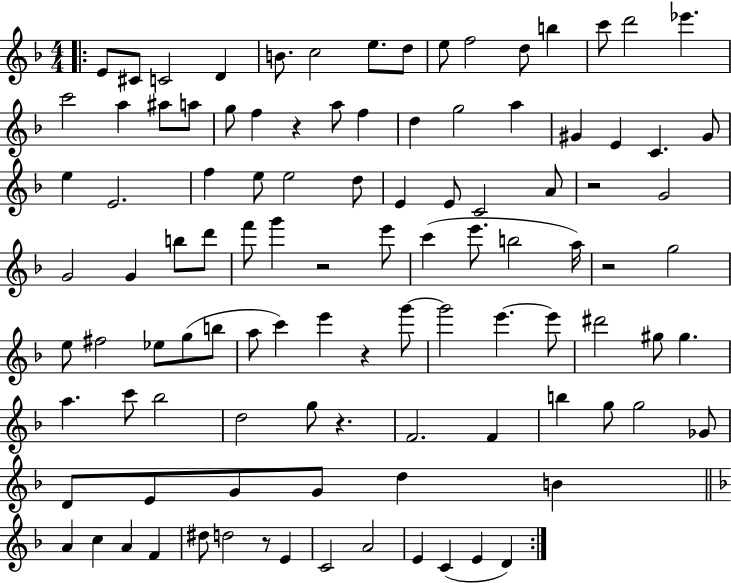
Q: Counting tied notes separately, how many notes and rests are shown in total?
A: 105